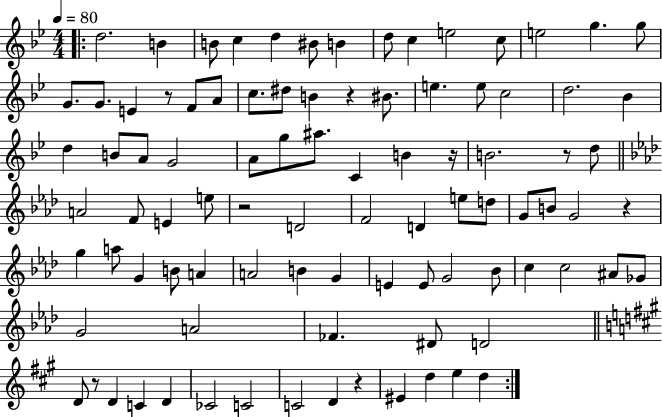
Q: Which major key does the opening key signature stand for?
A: Bb major